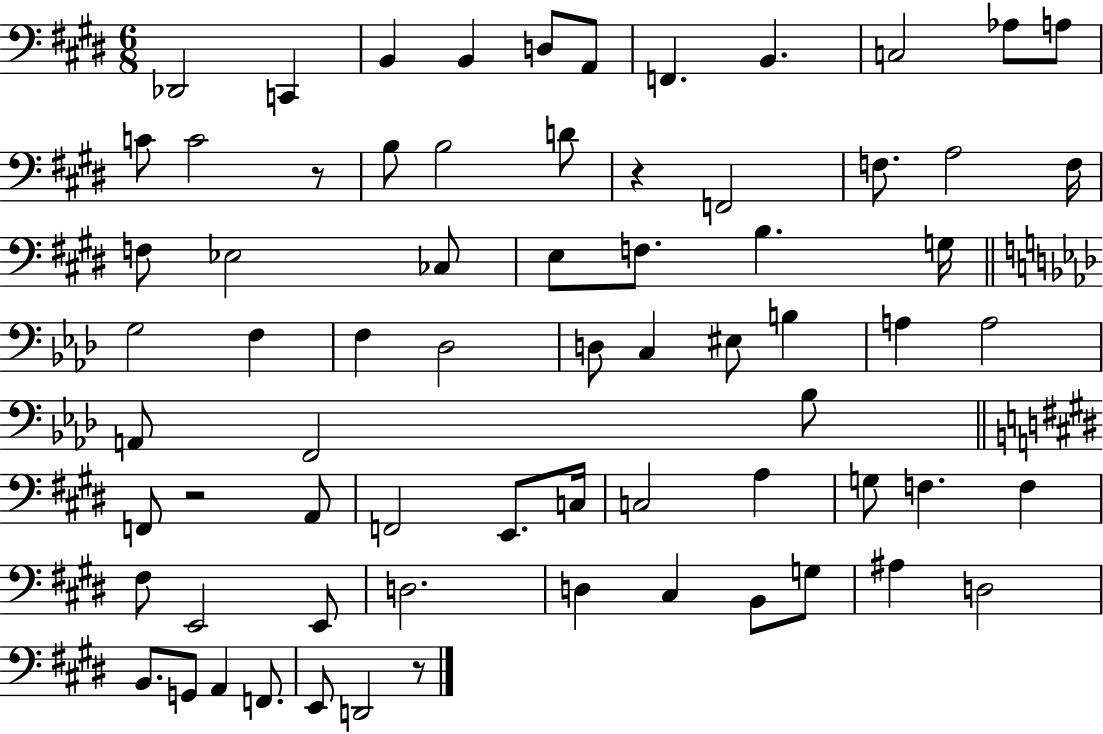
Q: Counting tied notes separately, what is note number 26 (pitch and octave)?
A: B3